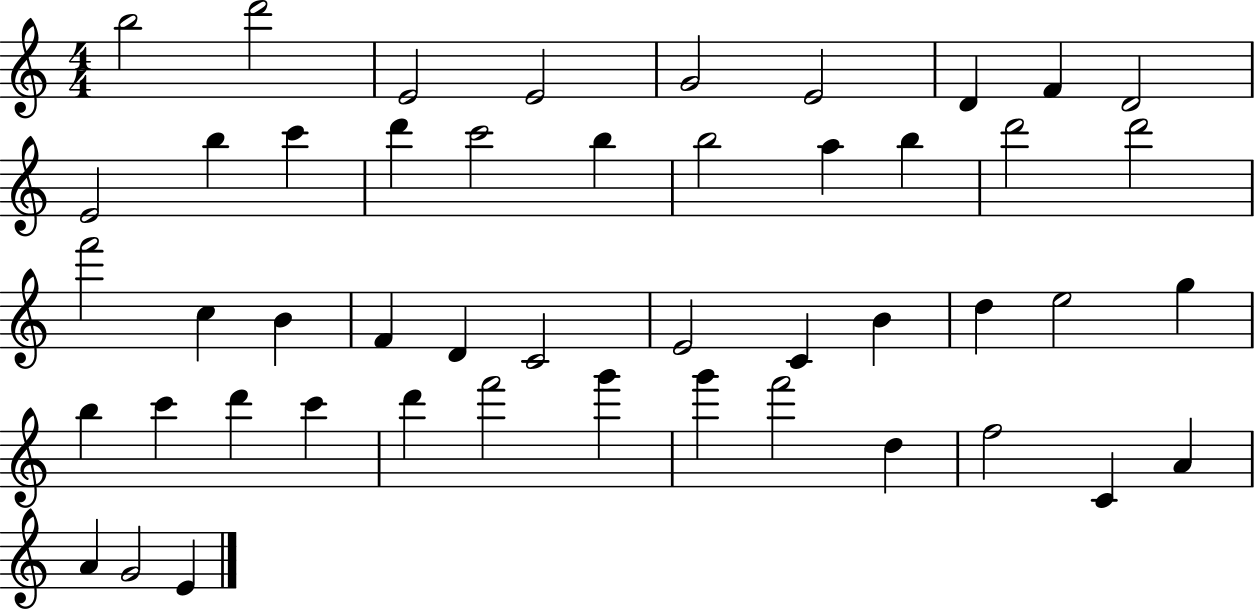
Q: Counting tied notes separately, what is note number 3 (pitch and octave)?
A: E4